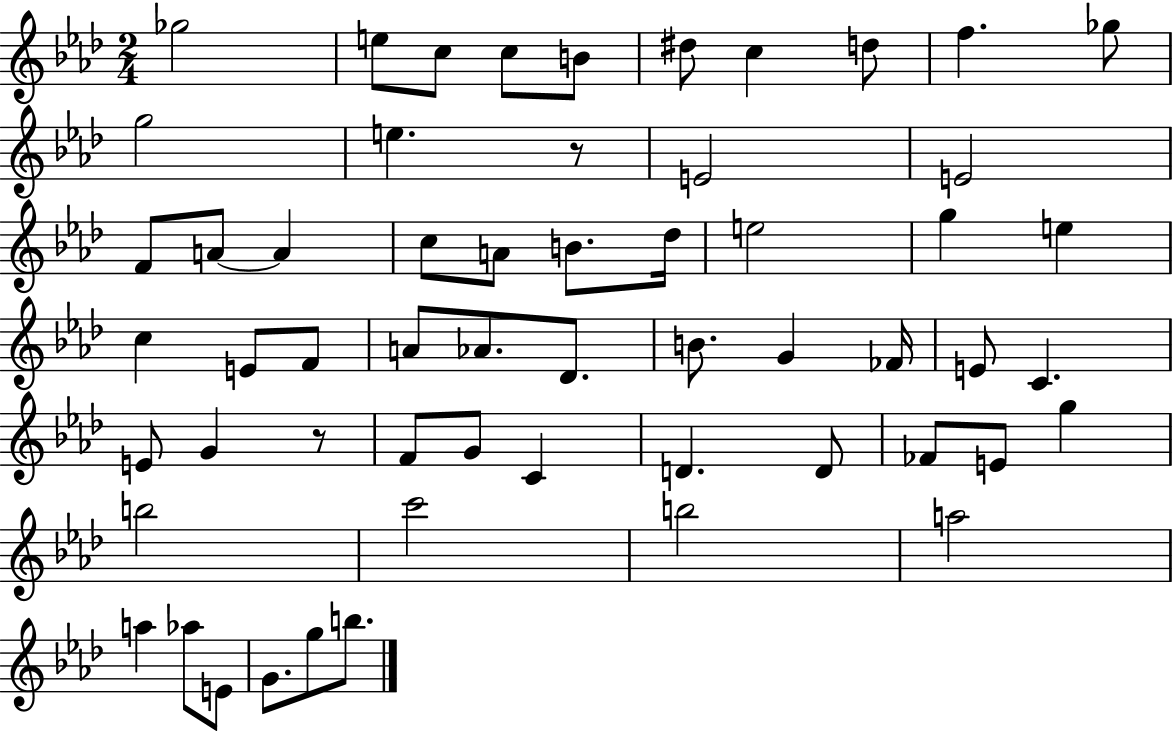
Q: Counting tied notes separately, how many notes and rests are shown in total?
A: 57